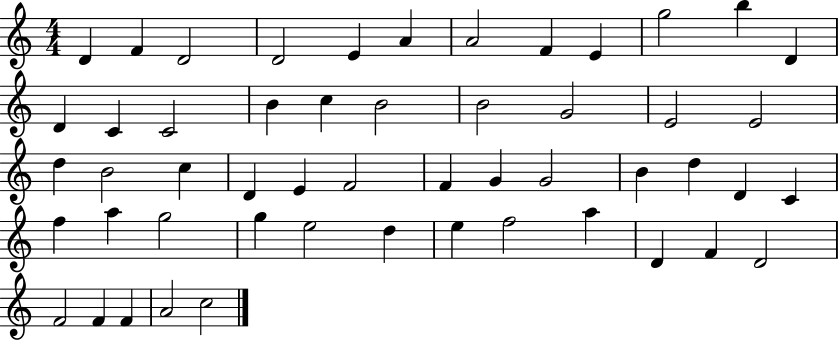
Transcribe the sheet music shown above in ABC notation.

X:1
T:
M:4/4
L:1/8
K:C
D2 F2 D4 | D4 E2 A2 | A4 F2 E2 | g4 b2 D2 |
D2 C2 C4 | B2 c2 B4 | B4 G4 | E4 E4 |
d2 B4 c2 | D2 E2 F4 | F2 G2 G4 | B2 d2 D2 C2 |
f2 a2 g4 | g2 e4 d2 | e2 f4 a2 | D2 F2 D4 |
F4 F2 F2 | A4 c4 |]